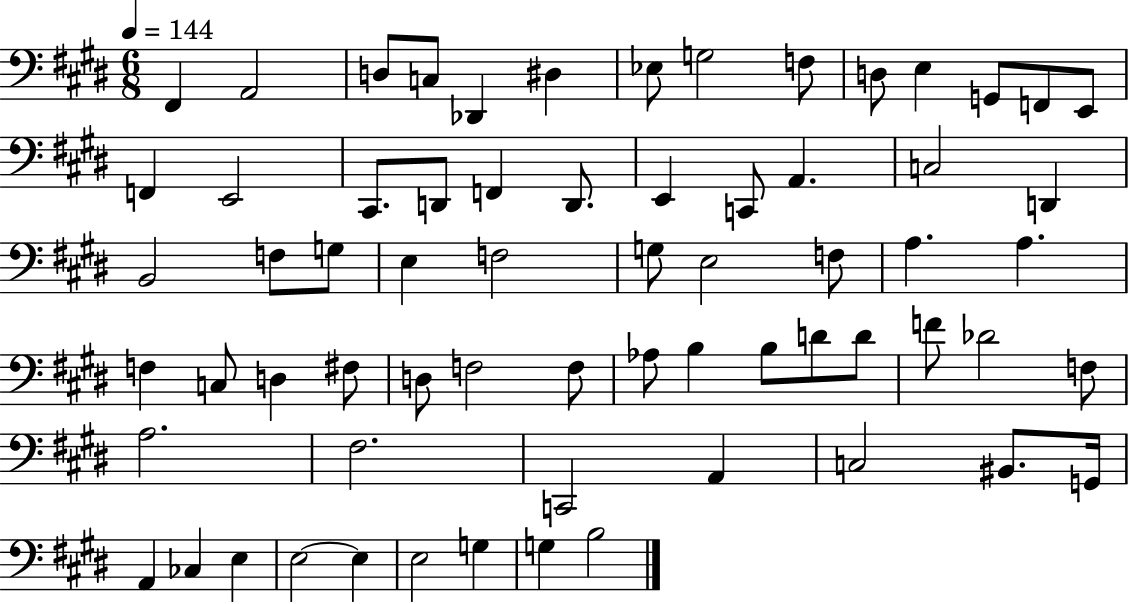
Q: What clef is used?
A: bass